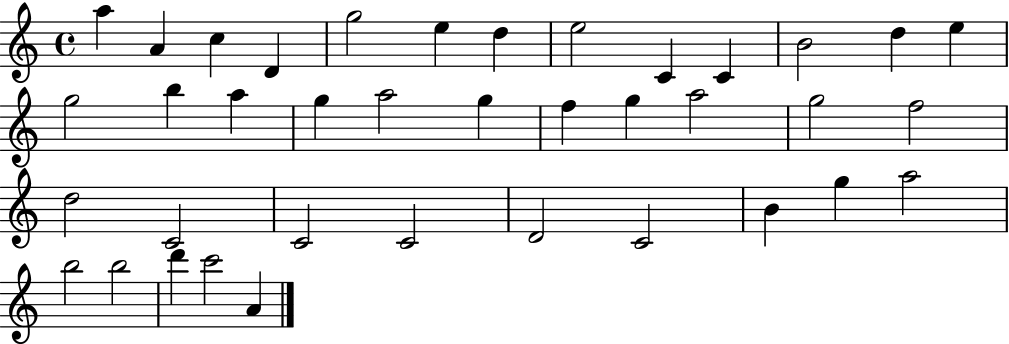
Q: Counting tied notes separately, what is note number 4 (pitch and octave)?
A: D4